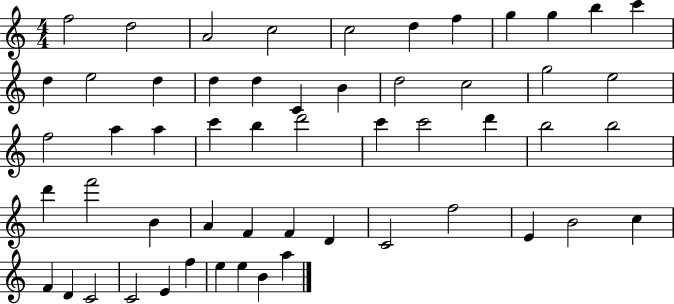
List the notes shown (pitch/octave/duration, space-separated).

F5/h D5/h A4/h C5/h C5/h D5/q F5/q G5/q G5/q B5/q C6/q D5/q E5/h D5/q D5/q D5/q C4/q B4/q D5/h C5/h G5/h E5/h F5/h A5/q A5/q C6/q B5/q D6/h C6/q C6/h D6/q B5/h B5/h D6/q F6/h B4/q A4/q F4/q F4/q D4/q C4/h F5/h E4/q B4/h C5/q F4/q D4/q C4/h C4/h E4/q F5/q E5/q E5/q B4/q A5/q